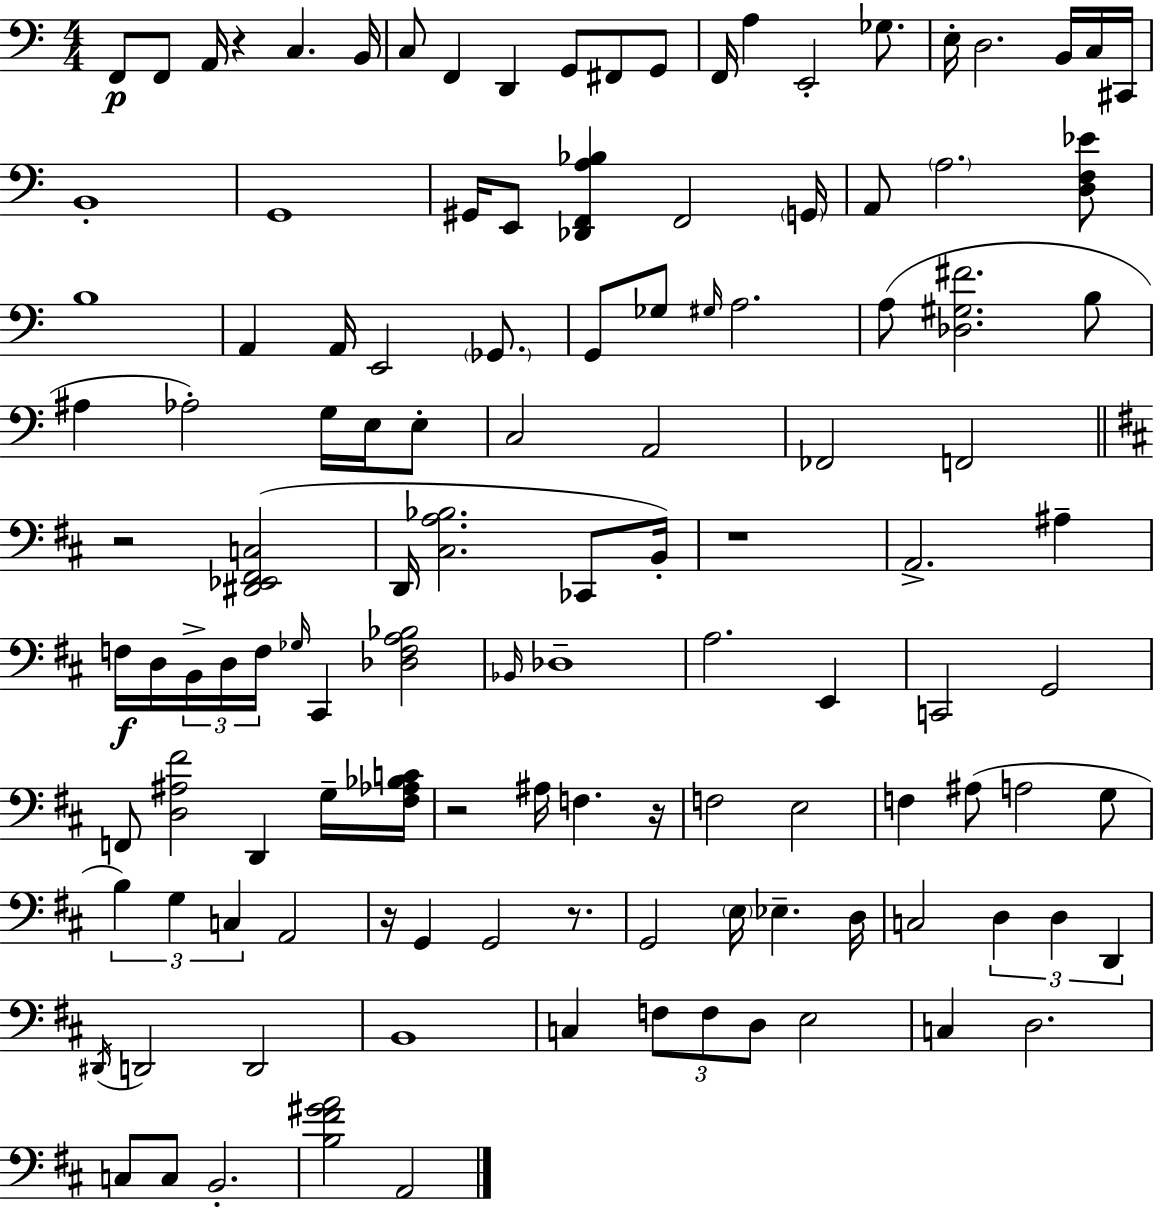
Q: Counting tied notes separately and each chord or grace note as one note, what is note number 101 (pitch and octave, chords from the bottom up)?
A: D2